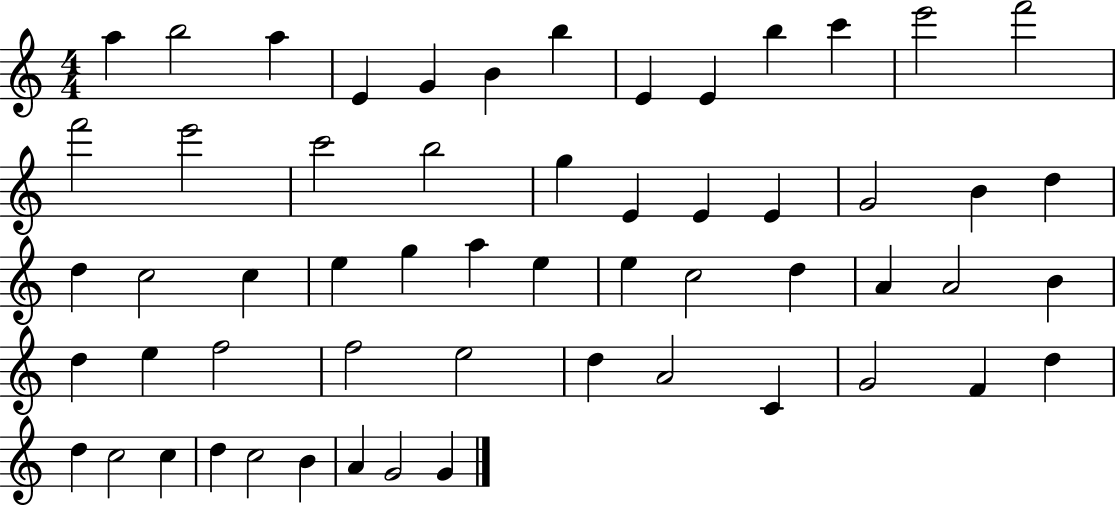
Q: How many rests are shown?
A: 0